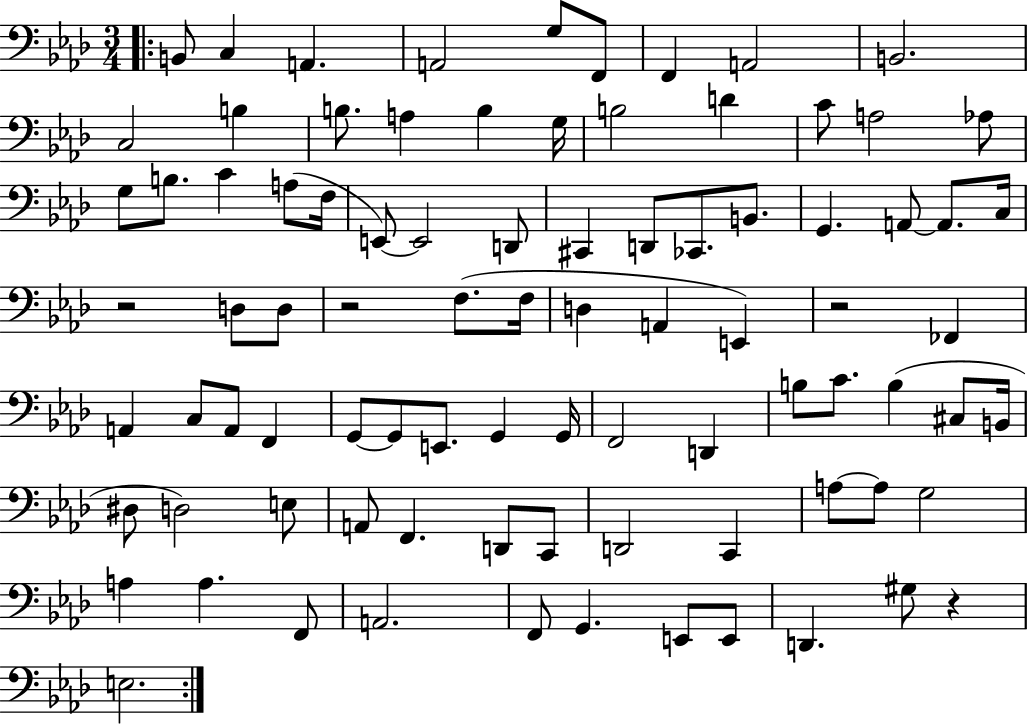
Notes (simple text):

B2/e C3/q A2/q. A2/h G3/e F2/e F2/q A2/h B2/h. C3/h B3/q B3/e. A3/q B3/q G3/s B3/h D4/q C4/e A3/h Ab3/e G3/e B3/e. C4/q A3/e F3/s E2/e E2/h D2/e C#2/q D2/e Cb2/e. B2/e. G2/q. A2/e A2/e. C3/s R/h D3/e D3/e R/h F3/e. F3/s D3/q A2/q E2/q R/h Fb2/q A2/q C3/e A2/e F2/q G2/e G2/e E2/e. G2/q G2/s F2/h D2/q B3/e C4/e. B3/q C#3/e B2/s D#3/e D3/h E3/e A2/e F2/q. D2/e C2/e D2/h C2/q A3/e A3/e G3/h A3/q A3/q. F2/e A2/h. F2/e G2/q. E2/e E2/e D2/q. G#3/e R/q E3/h.